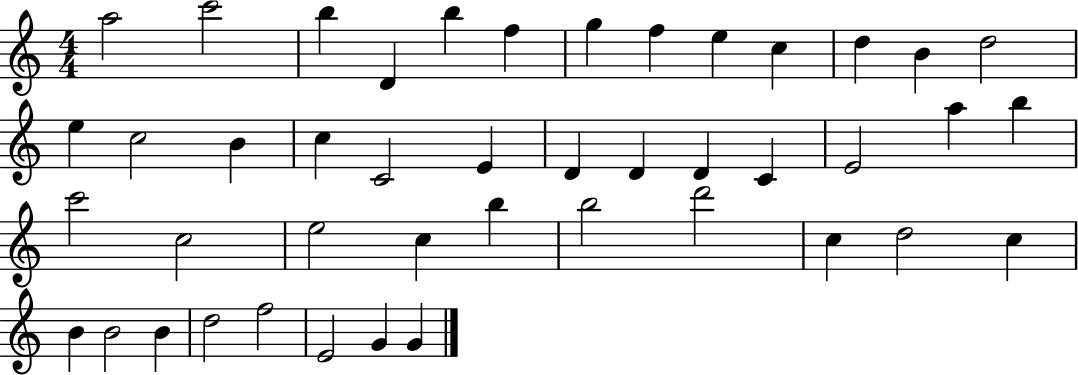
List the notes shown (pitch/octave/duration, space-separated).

A5/h C6/h B5/q D4/q B5/q F5/q G5/q F5/q E5/q C5/q D5/q B4/q D5/h E5/q C5/h B4/q C5/q C4/h E4/q D4/q D4/q D4/q C4/q E4/h A5/q B5/q C6/h C5/h E5/h C5/q B5/q B5/h D6/h C5/q D5/h C5/q B4/q B4/h B4/q D5/h F5/h E4/h G4/q G4/q